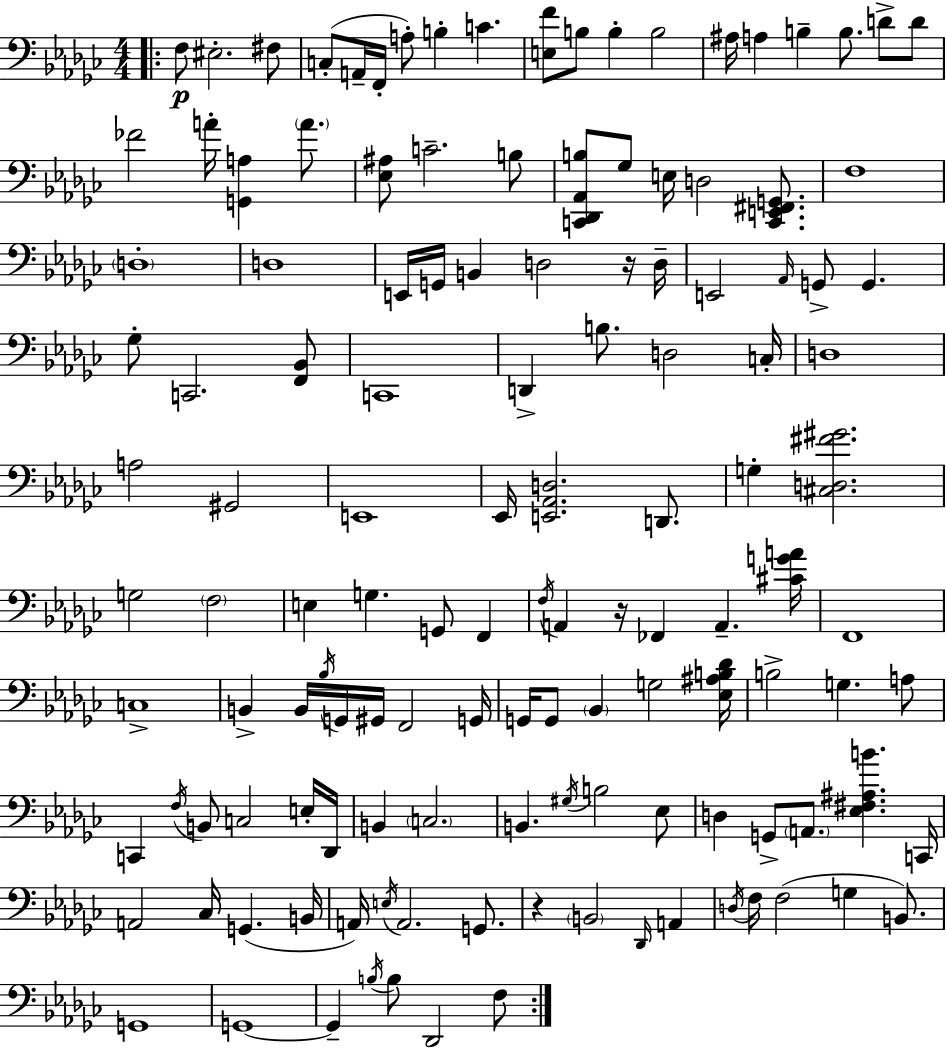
{
  \clef bass
  \numericTimeSignature
  \time 4/4
  \key ees \minor
  \repeat volta 2 { \bar ".|:" f8\p eis2.-. fis8 | c8-.( a,16-- f,16-. a8-.) b4-. c'4. | <e f'>8 b8 b4-. b2 | ais16 a4 b4-- b8. d'8-> d'8 | \break fes'2 a'16-. <g, a>4 \parenthesize a'8. | <ees ais>8 c'2.-- b8 | <c, des, aes, b>8 ges8 e16 d2 <c, e, fis, g,>8. | f1 | \break \parenthesize d1-. | d1 | e,16 g,16 b,4 d2 r16 d16-- | e,2 \grace { aes,16 } g,8-> g,4. | \break ges8-. c,2. <f, bes,>8 | c,1 | d,4-> b8. d2 c16-. | d1 | \break a2 gis,2 | e,1 | ees,16 <e, aes, d>2. d,8. | g4-. <cis d fis' gis'>2. | \break g2 \parenthesize f2 | e4 g4. g,8 f,4 | \acciaccatura { f16 } a,4 r16 fes,4 a,4.-- <cis' g' a'>16 | f,1 | \break c1-> | b,4-> b,16 \acciaccatura { bes16 } g,16 gis,16 f,2 g,16 | g,16 g,8 \parenthesize bes,4 g2 <ees ais b des'>16 | b2-> g4. a8 | \break c,4 \acciaccatura { f16 } b,8 c2 e16-. des,16 | b,4 \parenthesize c2. | b,4. \acciaccatura { gis16 } b2 ees8 | d4 g,8-> \parenthesize a,8. <ees fis ais b'>4. c,16 | \break a,2 ces16 g,4.( b,16 | a,16) \acciaccatura { e16 } a,2. g,8. | r4 \parenthesize b,2 \grace { des,16 } a,4 | \acciaccatura { d16 } f16 f2( g4 b,8.) | \break g,1 | g,1~ | g,4-- \acciaccatura { b16 } b8 des,2 f8 | }
}